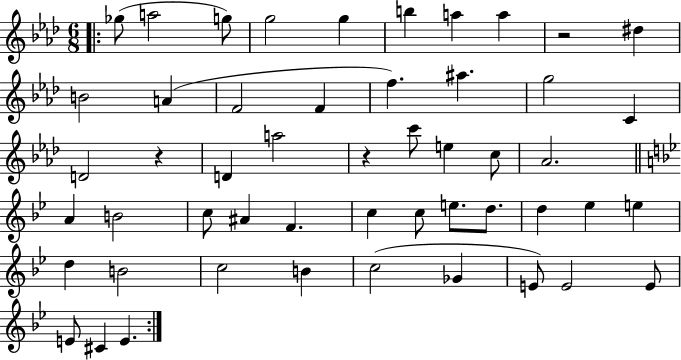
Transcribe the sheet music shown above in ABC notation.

X:1
T:
M:6/8
L:1/8
K:Ab
|: (_g =a4 =g) | g4 g2 | =b2 =a2 =a2 | z4 ^d2 |
=B4 (=A2 | F4 F2 | f3) ^a3 | g4 C2 |
=D4 z2 | =D2 =a4 | z2 c' =e2 c | A6 ||
K:Bb
A2 =B4 | c ^A2 F3 | c2 c =e3/2 d3/2 | d2 e2 =e2 |
d2 =B4 | c4 =B2 | (c4 _G2 | =E) =E4 =E |
=E ^C2 =E3 :|